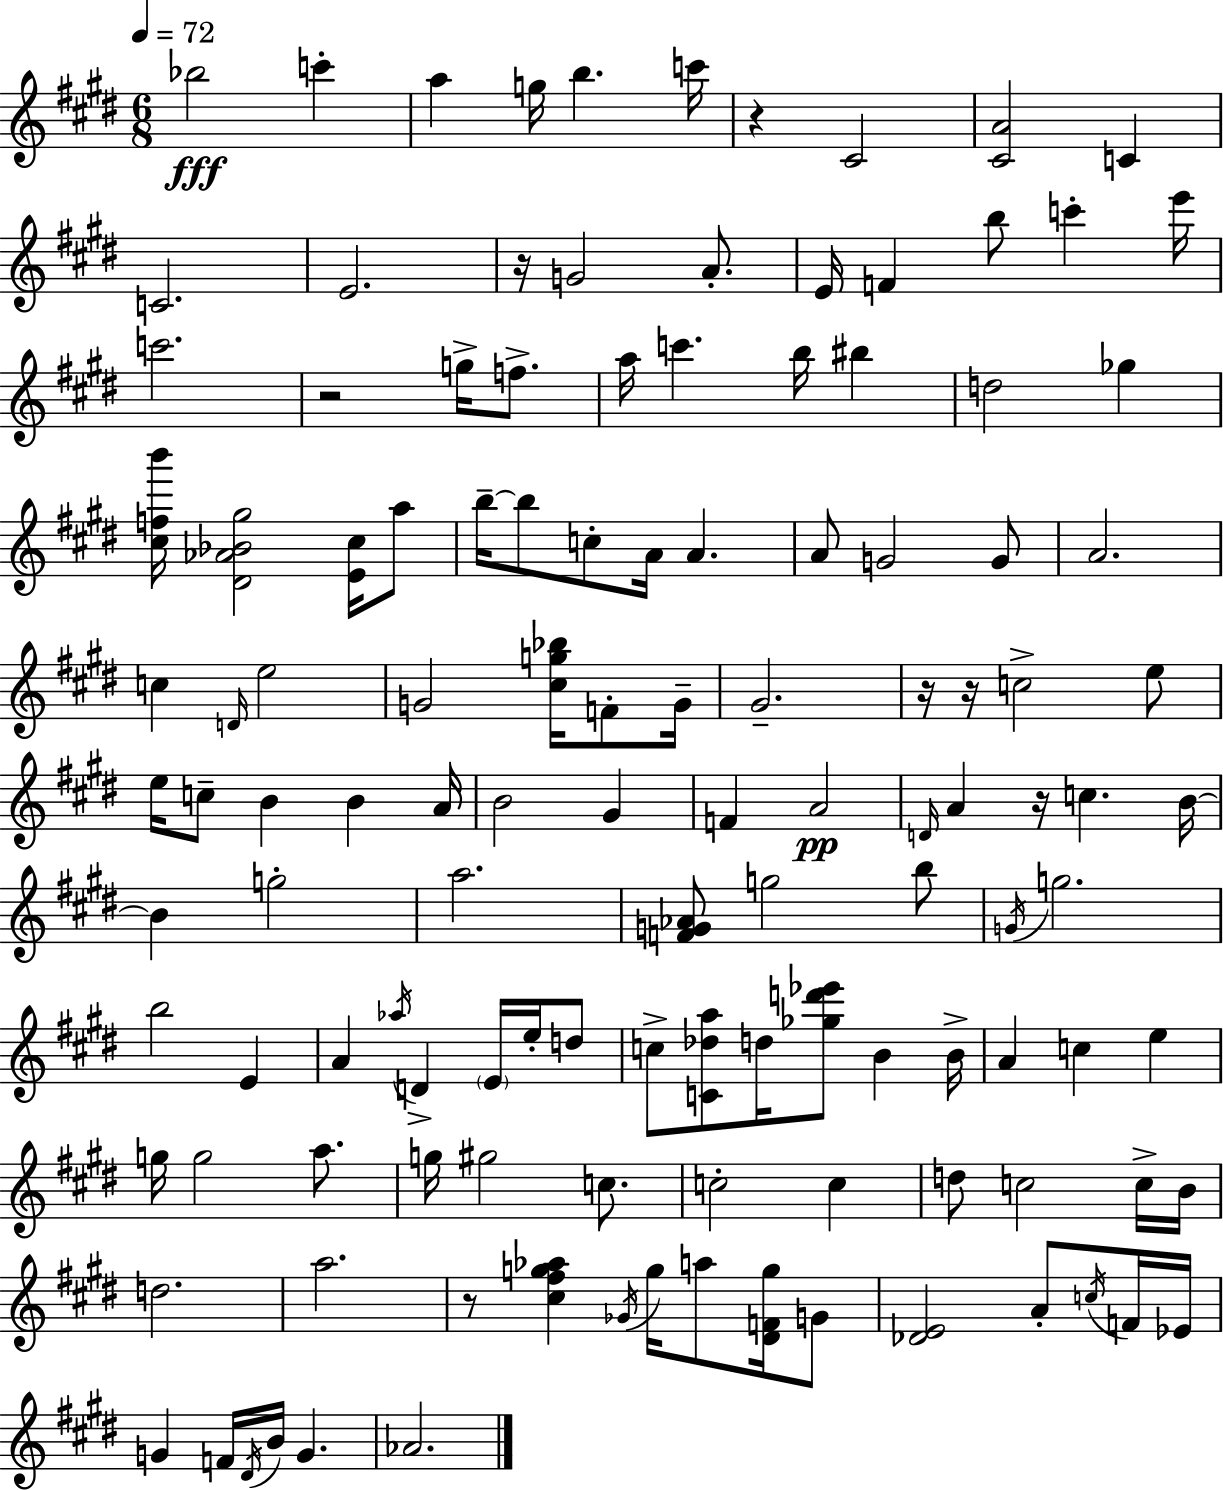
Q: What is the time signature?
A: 6/8